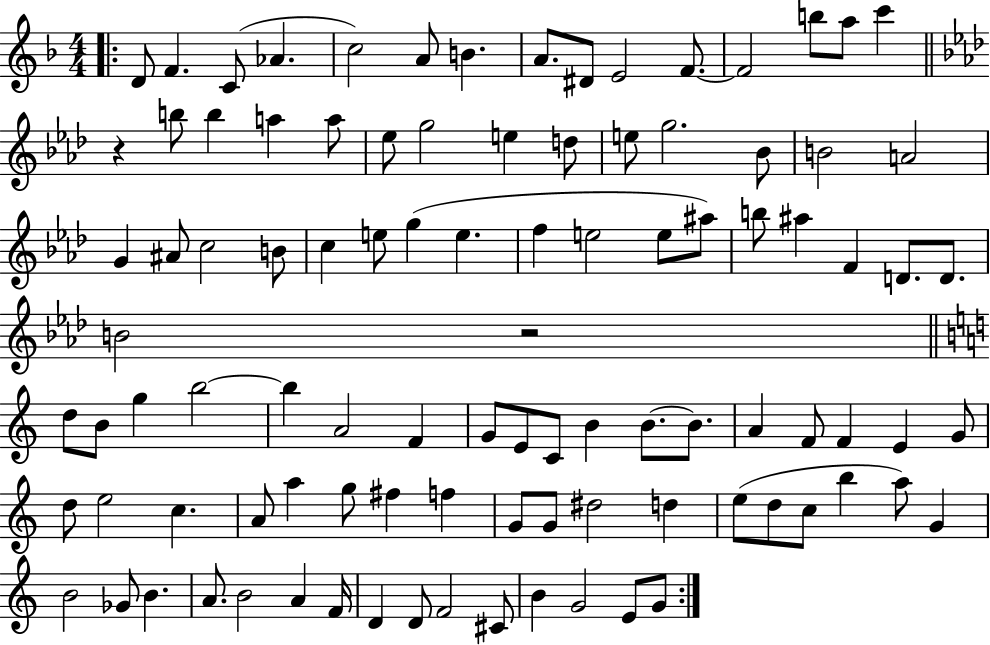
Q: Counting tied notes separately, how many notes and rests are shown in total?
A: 99